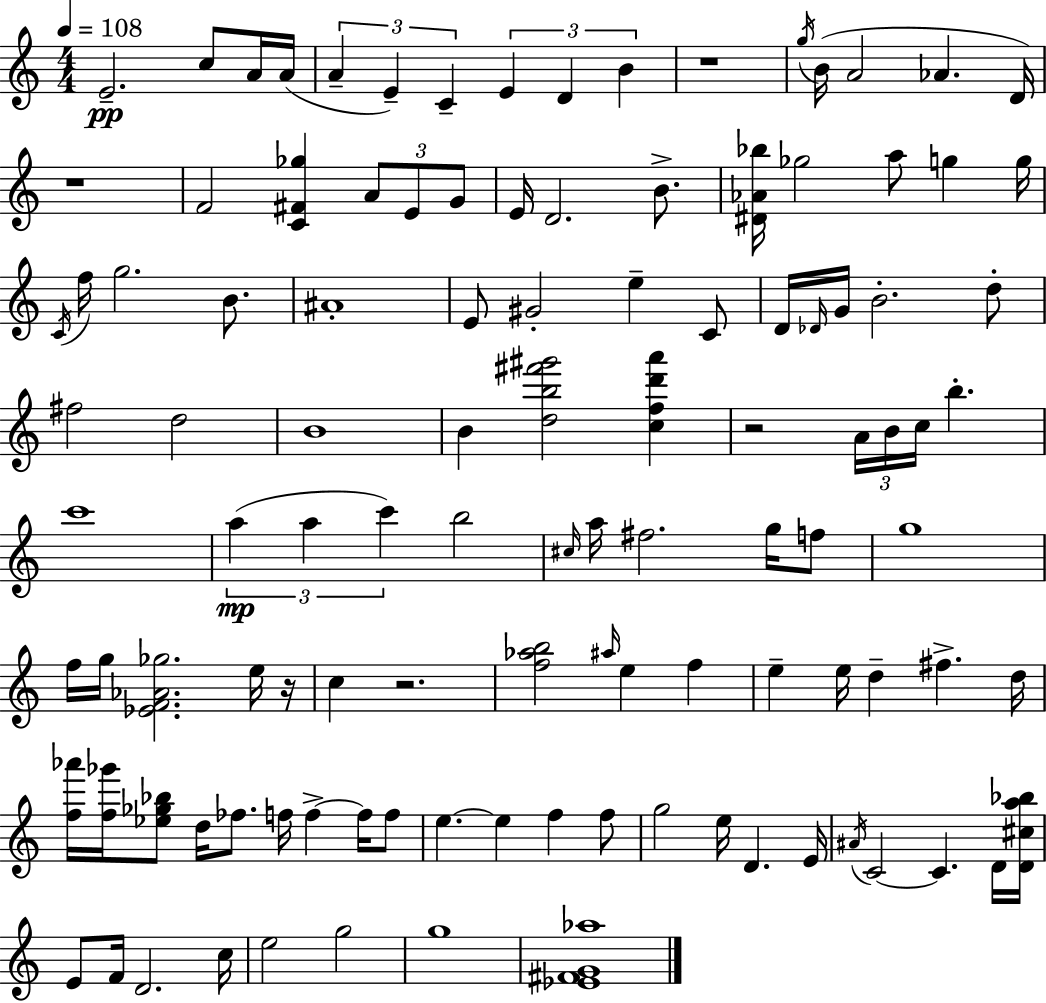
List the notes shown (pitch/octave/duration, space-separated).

E4/h. C5/e A4/s A4/s 3(A4/q E4/q C4/q) 3(E4/q D4/q B4/q) R/w {G5/s} B4/s A4/h Ab4/q. D4/s R/w F4/h [C4,F#4,Gb5]/q 3(A4/e E4/e G4/e) E4/s D4/h. B4/e. [D#4,Ab4,Bb5]/s Gb5/h A5/e G5/q G5/s {C4/s} F5/s G5/h. B4/e. A#4/w E4/e G#4/h E5/q C4/e D4/s {Db4/s} G4/s B4/h. D5/e F#5/h D5/h B4/w B4/q [D5,B5,F#6,G#6]/h [C5,F5,D6,A6]/q R/h 3(A4/s B4/s C5/s) B5/q. C6/w 3(A5/q A5/q C6/q) B5/h {C#5/s} A5/s F#5/h. G5/s F5/e G5/w F5/s G5/s [Eb4,F4,Ab4,Gb5]/h. E5/s R/s C5/q R/h. [F5,Ab5,B5]/h {A#5/s} E5/q F5/q E5/q E5/s D5/q F#5/q. D5/s [F5,Ab6]/s [F5,Gb6]/s [Eb5,Gb5,Bb5]/e D5/s Fb5/e. F5/s F5/q F5/s F5/e E5/q. E5/q F5/q F5/e G5/h E5/s D4/q. E4/s {A#4/s} C4/h C4/q. D4/s [D4,C#5,A5,Bb5]/s E4/e F4/s D4/h. C5/s E5/h G5/h G5/w [Eb4,F#4,G4,Ab5]/w